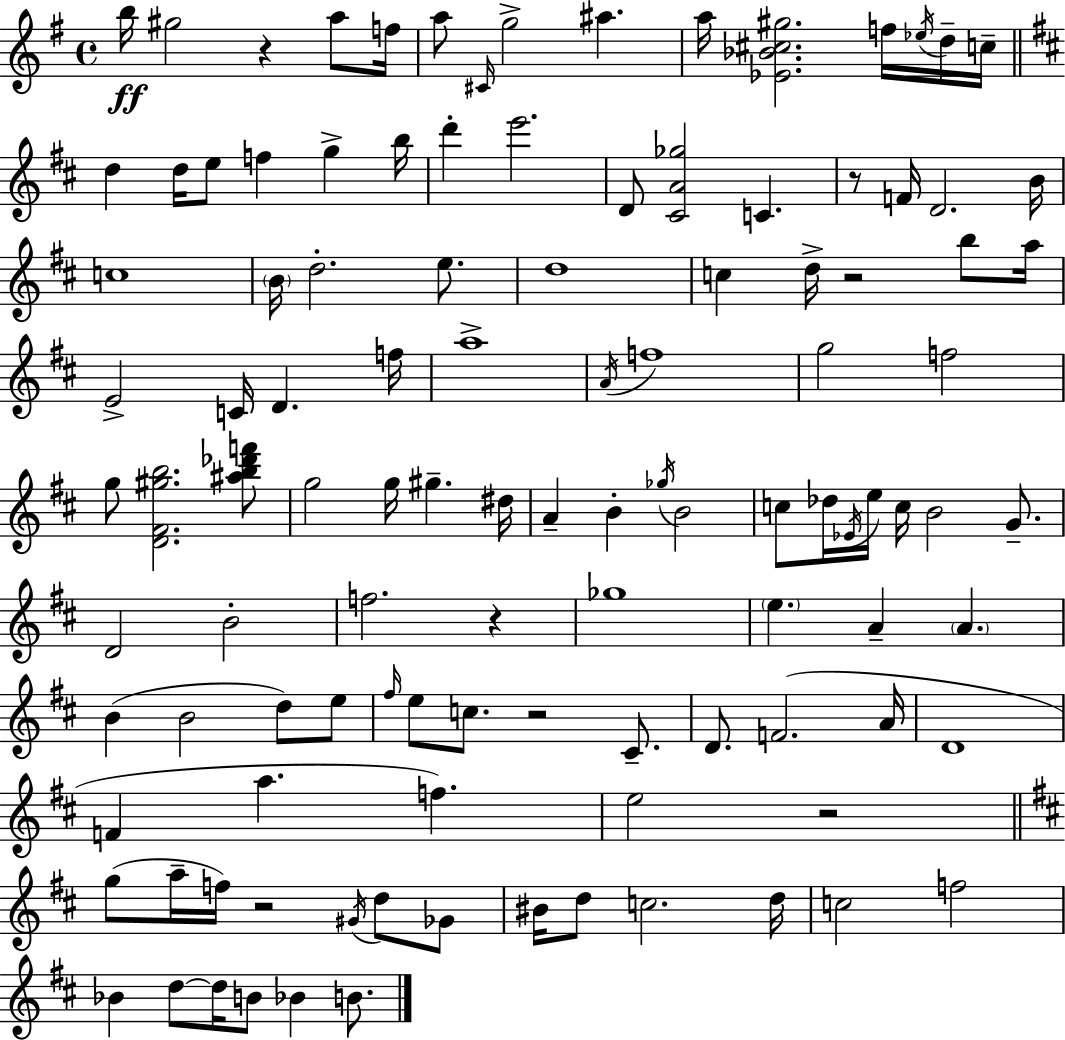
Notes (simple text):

B5/s G#5/h R/q A5/e F5/s A5/e {C#4/s} G5/h A#5/q. A5/s [Eb4,Bb4,C#5,G#5]/h. F5/s {Eb5/s} D5/s C5/s D5/q D5/s E5/e F5/q G5/q B5/s D6/q E6/h. D4/e [C#4,A4,Gb5]/h C4/q. R/e F4/s D4/h. B4/s C5/w B4/s D5/h. E5/e. D5/w C5/q D5/s R/h B5/e A5/s E4/h C4/s D4/q. F5/s A5/w {A4/s} F5/w G5/h F5/h G5/e [D4,F#4,G#5,B5]/h. [A#5,B5,Db6,F6]/e G5/h G5/s G#5/q. D#5/s A4/q B4/q {Gb5/s} B4/h C5/e Db5/s {Eb4/s} E5/s C5/s B4/h G4/e. D4/h B4/h F5/h. R/q Gb5/w E5/q. A4/q A4/q. B4/q B4/h D5/e E5/e {F#5/s} E5/e C5/e. R/h C#4/e. D4/e. F4/h. A4/s D4/w F4/q A5/q. F5/q. E5/h R/h G5/e A5/s F5/s R/h {G#4/s} D5/e Gb4/e B#4/s D5/e C5/h. D5/s C5/h F5/h Bb4/q D5/e D5/s B4/e Bb4/q B4/e.